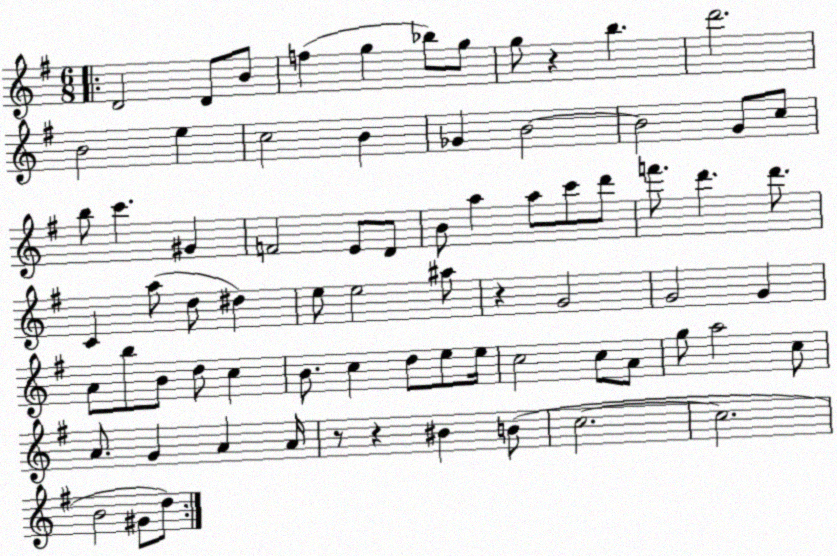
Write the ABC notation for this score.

X:1
T:
M:6/8
L:1/8
K:G
|: D4 D B | (=f2 g2 _b) g | g z2 b3 | d'6 |
B4 e2 | c4 B2 | _G2 B4- | B4 G c |
b c'3 ^G2 | =F4 E D | B a2 a c' d' | =f'3/2 d'3 d'3/2 |
C2 (a d ^d2) | e e4 ^a | z2 G4 | G4 G2 |
A b B d c2 | B3/2 c2 d e e/2 | c4 c A | g a4 c |
A3/2 G2 A2 A/2 | z z2 ^B2 (=B | c6- | c6 |
B4 ^G d) :|